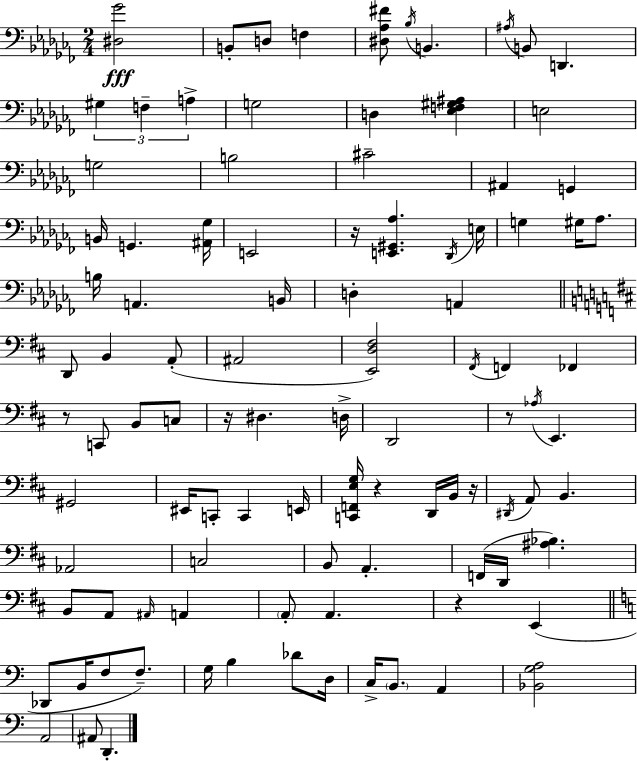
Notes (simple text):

[D#3,Gb4]/h B2/e D3/e F3/q [D#3,Ab3,F#4]/e {Bb3/s} B2/q. {A#3/s} B2/e D2/q. 3(G#3/q F3/q A3/q) G3/h D3/q [Eb3,F3,G#3,A#3]/q E3/h G3/h B3/h C#4/h A#2/q G2/q B2/s G2/q. [A#2,Gb3]/s E2/h R/s [E2,G#2,Ab3]/q. {Db2/s} E3/s G3/q G#3/s Ab3/e. B3/s A2/q. B2/s D3/q A2/q D2/e B2/q A2/e A#2/h [E2,D3,F#3]/h {F#2/s} F2/q Fb2/q R/e C2/e B2/e C3/e R/s D#3/q. D3/s D2/h R/e {Ab3/s} E2/q. G#2/h E#2/s C2/e C2/q E2/s [C2,F2,E3,G3]/s R/q D2/s B2/s R/s {D#2/s} A2/e B2/q. Ab2/h C3/h B2/e A2/q. F2/s D2/s [A#3,Bb3]/q. B2/e A2/e {A#2/s} A2/q A2/e A2/q. R/q E2/q Db2/e B2/s F3/e F3/e. G3/s B3/q Db4/e D3/s C3/s B2/e. A2/q [Bb2,G3,A3]/h A2/h A#2/e D2/q.